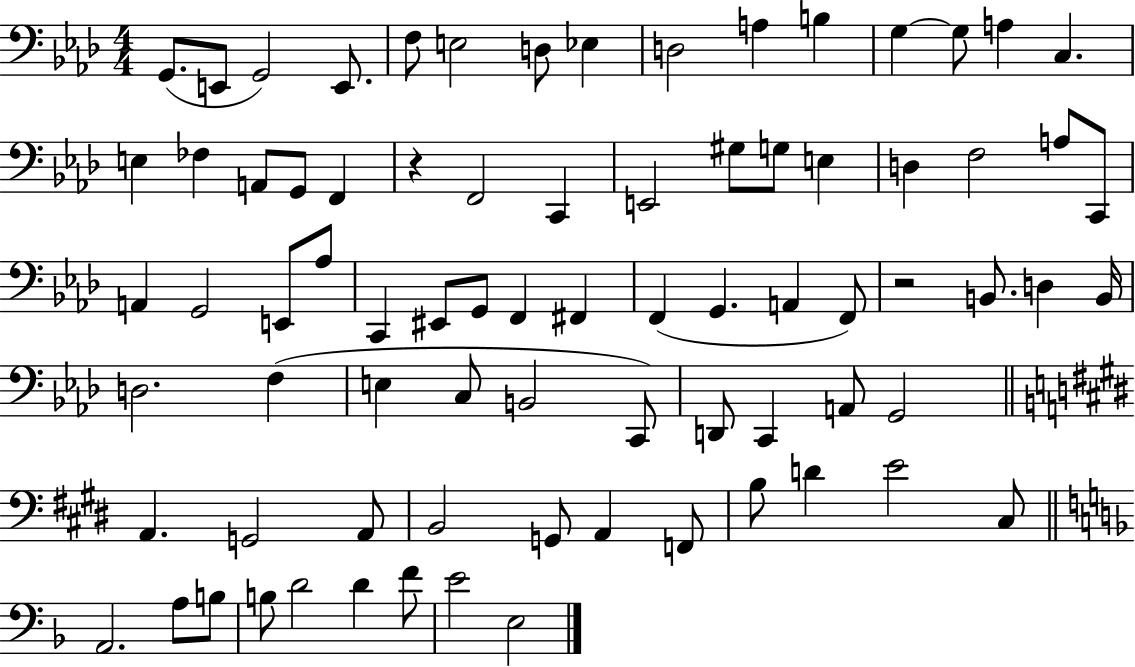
G2/e. E2/e G2/h E2/e. F3/e E3/h D3/e Eb3/q D3/h A3/q B3/q G3/q G3/e A3/q C3/q. E3/q Fb3/q A2/e G2/e F2/q R/q F2/h C2/q E2/h G#3/e G3/e E3/q D3/q F3/h A3/e C2/e A2/q G2/h E2/e Ab3/e C2/q E#2/e G2/e F2/q F#2/q F2/q G2/q. A2/q F2/e R/h B2/e. D3/q B2/s D3/h. F3/q E3/q C3/e B2/h C2/e D2/e C2/q A2/e G2/h A2/q. G2/h A2/e B2/h G2/e A2/q F2/e B3/e D4/q E4/h C#3/e A2/h. A3/e B3/e B3/e D4/h D4/q F4/e E4/h E3/h